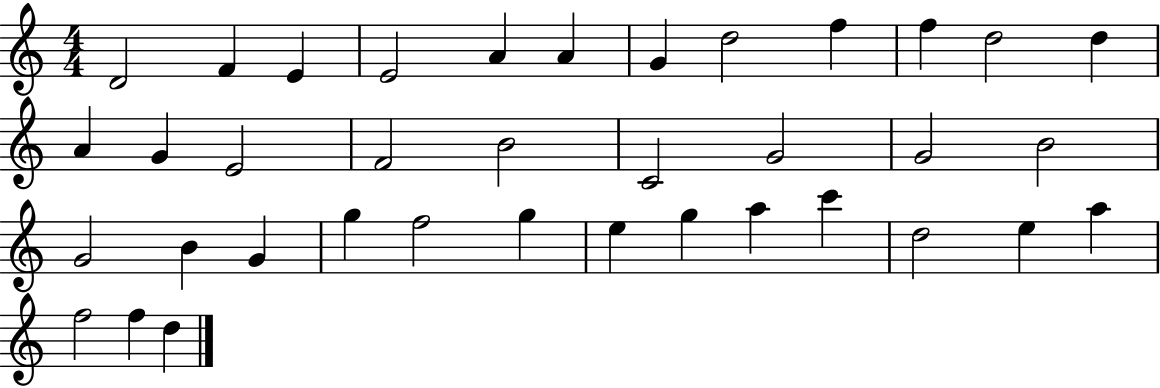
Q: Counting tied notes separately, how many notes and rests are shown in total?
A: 37